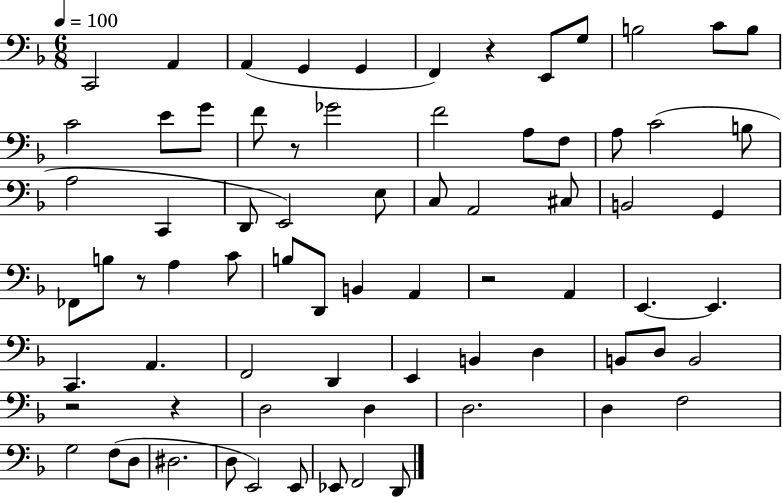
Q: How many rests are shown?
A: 6